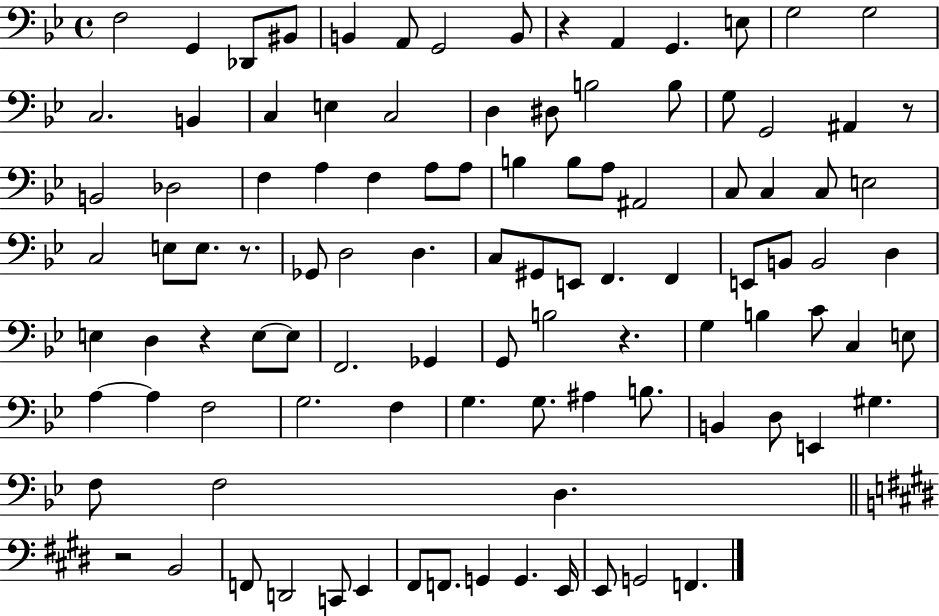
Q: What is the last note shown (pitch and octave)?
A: F2